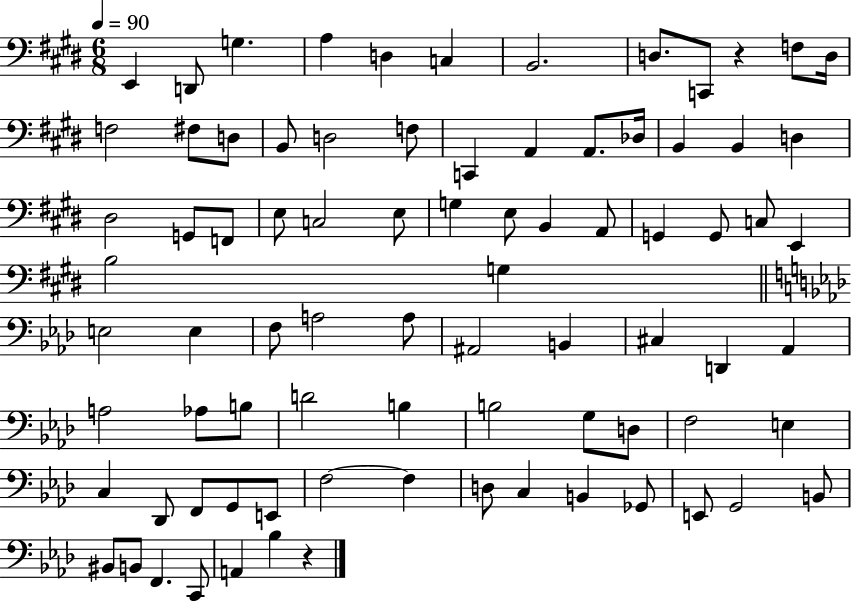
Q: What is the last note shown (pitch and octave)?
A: Bb3